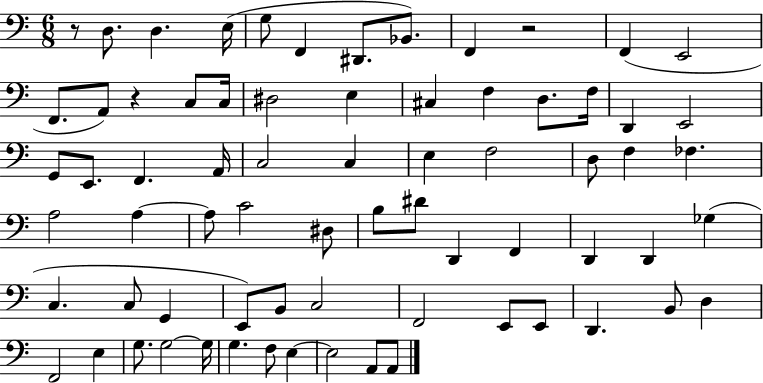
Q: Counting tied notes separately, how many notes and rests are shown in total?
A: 71